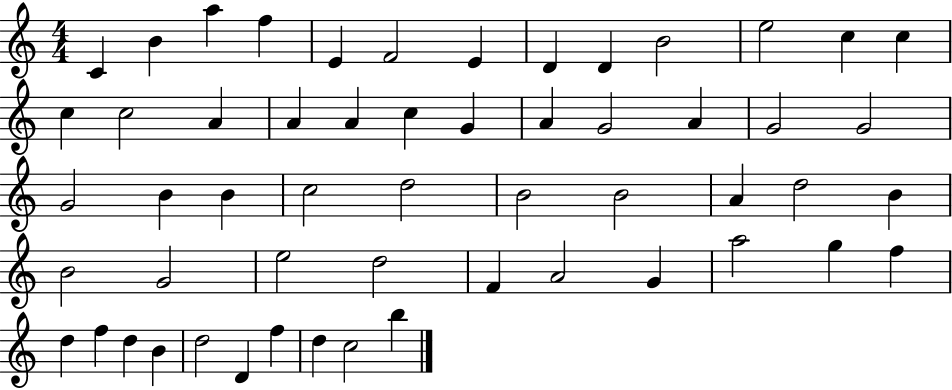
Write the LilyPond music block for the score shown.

{
  \clef treble
  \numericTimeSignature
  \time 4/4
  \key c \major
  c'4 b'4 a''4 f''4 | e'4 f'2 e'4 | d'4 d'4 b'2 | e''2 c''4 c''4 | \break c''4 c''2 a'4 | a'4 a'4 c''4 g'4 | a'4 g'2 a'4 | g'2 g'2 | \break g'2 b'4 b'4 | c''2 d''2 | b'2 b'2 | a'4 d''2 b'4 | \break b'2 g'2 | e''2 d''2 | f'4 a'2 g'4 | a''2 g''4 f''4 | \break d''4 f''4 d''4 b'4 | d''2 d'4 f''4 | d''4 c''2 b''4 | \bar "|."
}